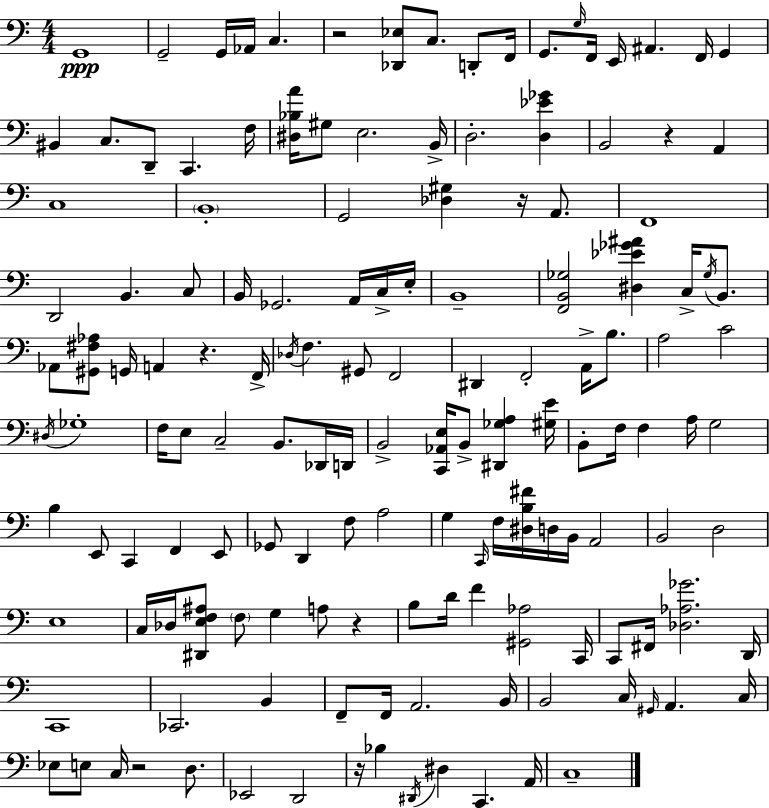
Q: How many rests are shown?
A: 7